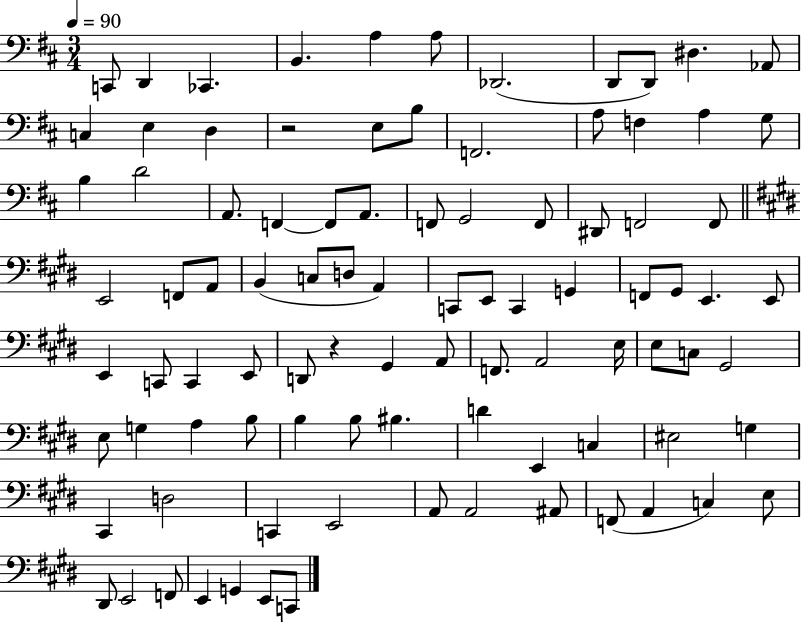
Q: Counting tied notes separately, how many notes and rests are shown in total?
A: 93